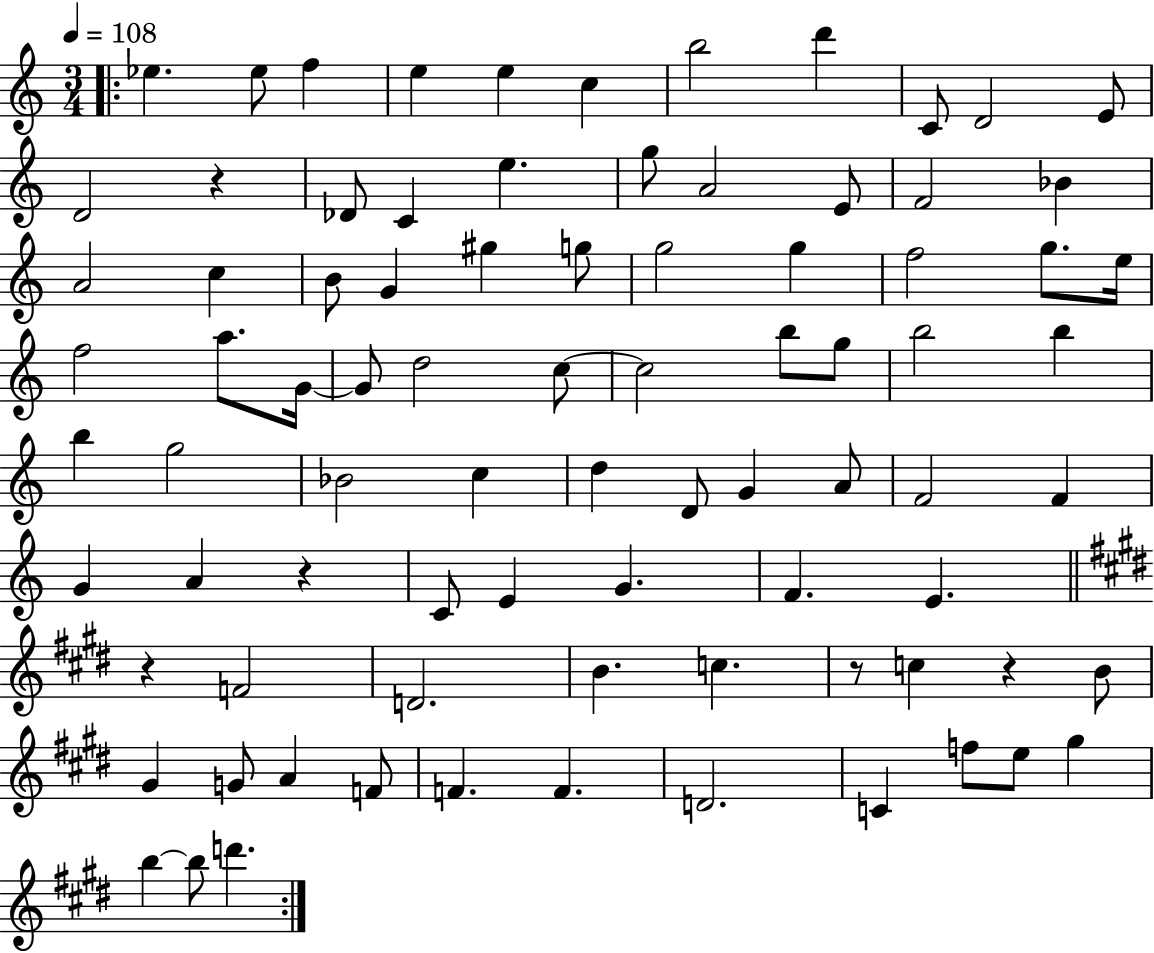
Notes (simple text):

Eb5/q. Eb5/e F5/q E5/q E5/q C5/q B5/h D6/q C4/e D4/h E4/e D4/h R/q Db4/e C4/q E5/q. G5/e A4/h E4/e F4/h Bb4/q A4/h C5/q B4/e G4/q G#5/q G5/e G5/h G5/q F5/h G5/e. E5/s F5/h A5/e. G4/s G4/e D5/h C5/e C5/h B5/e G5/e B5/h B5/q B5/q G5/h Bb4/h C5/q D5/q D4/e G4/q A4/e F4/h F4/q G4/q A4/q R/q C4/e E4/q G4/q. F4/q. E4/q. R/q F4/h D4/h. B4/q. C5/q. R/e C5/q R/q B4/e G#4/q G4/e A4/q F4/e F4/q. F4/q. D4/h. C4/q F5/e E5/e G#5/q B5/q B5/e D6/q.